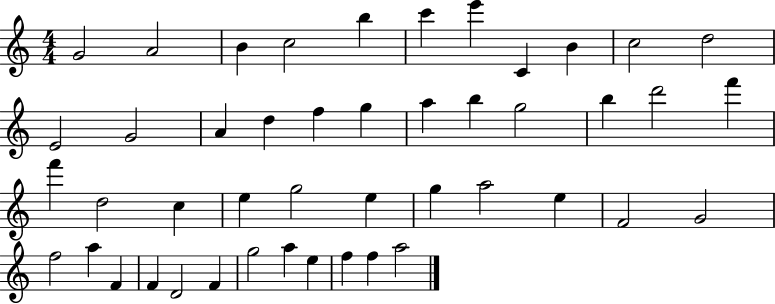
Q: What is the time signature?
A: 4/4